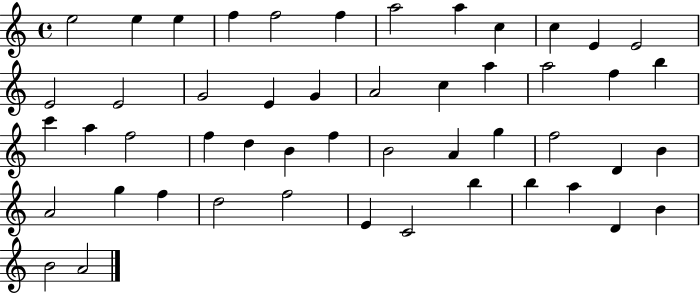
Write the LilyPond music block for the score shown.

{
  \clef treble
  \time 4/4
  \defaultTimeSignature
  \key c \major
  e''2 e''4 e''4 | f''4 f''2 f''4 | a''2 a''4 c''4 | c''4 e'4 e'2 | \break e'2 e'2 | g'2 e'4 g'4 | a'2 c''4 a''4 | a''2 f''4 b''4 | \break c'''4 a''4 f''2 | f''4 d''4 b'4 f''4 | b'2 a'4 g''4 | f''2 d'4 b'4 | \break a'2 g''4 f''4 | d''2 f''2 | e'4 c'2 b''4 | b''4 a''4 d'4 b'4 | \break b'2 a'2 | \bar "|."
}